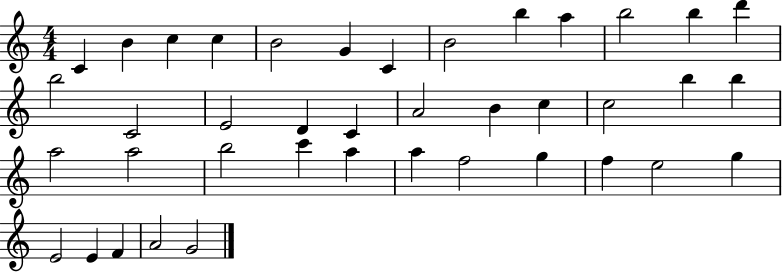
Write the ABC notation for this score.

X:1
T:
M:4/4
L:1/8
K:C
C2 B2 c2 c2 | B4 G2 C2 | B4 b2 a2 | b4 b2 d'2 |
b4 C4 | E4 D2 C2 | A4 B2 c2 | c4 b2 b2 |
a4 a4 | b4 c'2 a2 | a2 f4 g2 | f2 e4 g2 |
E4 E2 F2 | A4 G4 |]